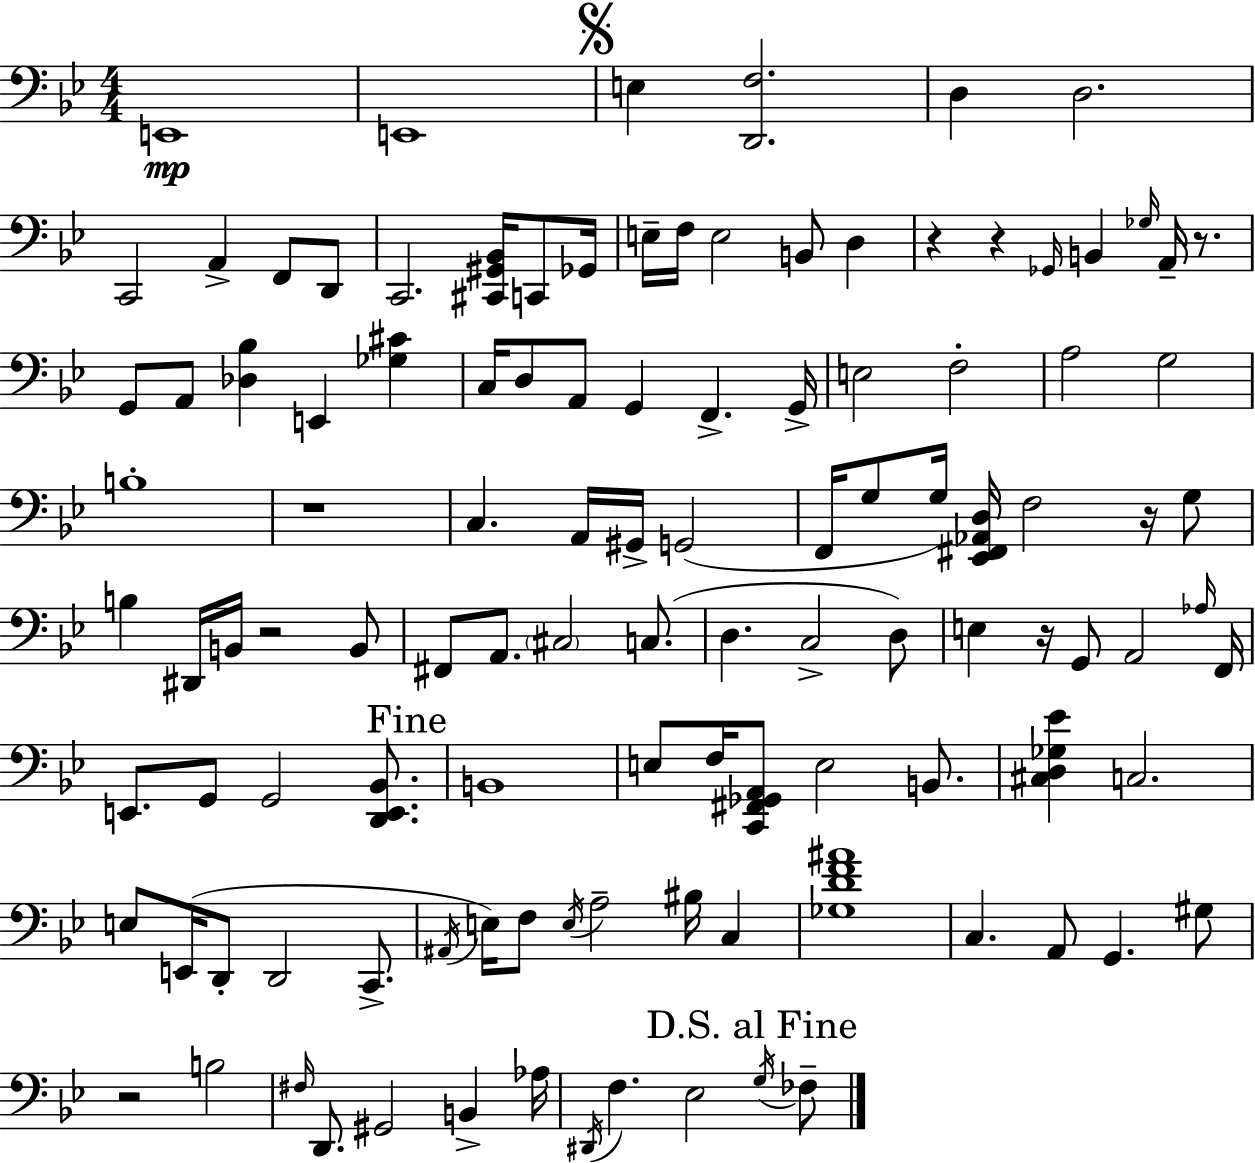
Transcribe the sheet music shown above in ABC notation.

X:1
T:
M:4/4
L:1/8
K:Gm clef=bass
!mp!=E,,8 | =E,,8 !segno!| =E,2 [D,,F,]6 | D,2 D,6 |
C,,4 !accent!A,,2 F,, D,, | C,,6 [^C,,^G,,B,,]/2 =C,, _G,,/2 | !tenuto!=E,/2 F,/2 =E,4 =B,, D,2 | z2 z2 {_G,,/2} =B,,2 {_G,/2} !tenuto!A,,/2 z3/2 |
G,, A,, [_D,B,]2 =E,,2 [_G,^C]2 | C,/2 D, A,, G,,2 !accent!F,,3 !accent!G,,/2 | =E,4 .F,4 | A,4 G,4 |
.=B,8 | z8 | C,3 A,,/2 !accent!^G,,/2 (=G,,4 | F,,/2 G, G,/2) [E,,^F,,_A,,D,]/2 =F,4 z/2 G, |
=B,2 ^D,,/2 =B,,/2 z4 =B,, | ^F,, A,,3/2 ^C,4 (=C,3/2 | D,3 !accent!C,4 D,) | =E,2 z/2 G,, A,,4 {_A,/2} F,,/2 |
=E,,3/2 G,, G,,4 [D,,=E,,B,,]3/2 "^Fine"| =B,,8 | =E, F,/2 [C,,^F,,_G,,A,,] =E,4 =B,,3/2 | [^C,D,_G,E]2 =C,6 |
=E, (=E,,/2 .D,, D,,4 !accent!C,,3/2 | {/^A,,/2} =E,/2) F, {/=E,/2} !tenuto!=A,4 ^B,/2 C,2 | [_G,DF^A]8 | C,3 A,, G,,3 ^G, |
z4 =B,4 | {^F,/2} D,,3/2 ^G,,4 !accent!=B,,2 _A,/2 | {/^D,,/2} F,3 E,4 {/G,/2} !tenuto!_F, "^D.S. al Fine"|]